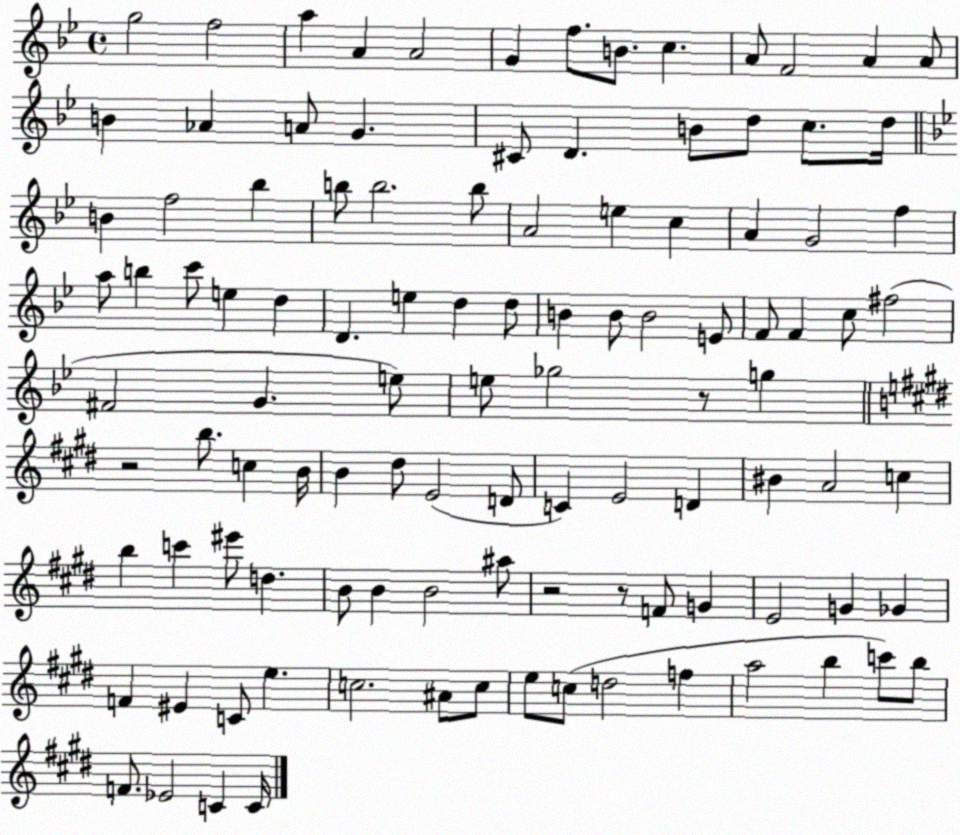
X:1
T:
M:C
L:1/8
K:Bb
g4 f4 | a2 A2 A4 | G2 f3/2 =B3/2 c3 | A F4 A2 A |
=B2 _A2 =A G3 | ^C D3 =B d =c3/2 d/2 ||
K:Bb
=B2 f4 _b2 | =b =b6 =b | A4 =e2 c2 | A2 G4 f2 |
a =b2 c' =e2 d2 | D3 =e2 d2 d | =B2 =B =B4 =E | F F2 c (^f4 |
^F4 G3 =e) | =e _g4 z =g2 ||
K:E
z4 b3/2 =c2 B/2 | B2 d (E4 =D | =C2) E4 =D2 | ^B2 A4 =c2 |
b2 =c'2 ^e' =d3 | B B2 B4 ^a | z4 z =F =G2 | E4 =G2 _G2 |
=F2 ^E2 =C =e3 | =c6 ^A =c | e (=c =d4 =f2 | a4 b2 =c') b |
=F3/2 _E4 =C2 =C/2 |]